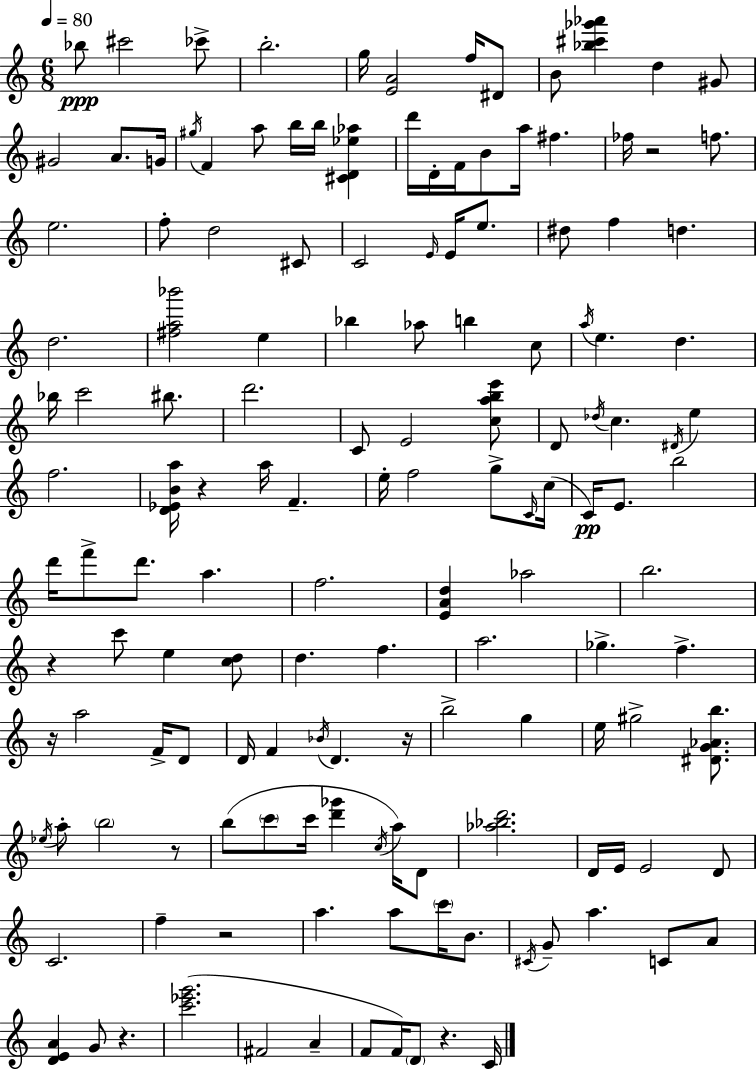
Bb5/e C#6/h Cb6/e B5/h. G5/s [E4,A4]/h F5/s D#4/e B4/e [Bb5,C#6,Gb6,Ab6]/q D5/q G#4/e G#4/h A4/e. G4/s {G#5/s} F4/q A5/e B5/s B5/s [C#4,D4,Eb5,Ab5]/q D6/s D4/s F4/s B4/e A5/s F#5/q. Fb5/s R/h F5/e. E5/h. F5/e D5/h C#4/e C4/h {E4/s} E4/s E5/e. D#5/e F5/q D5/q. D5/h. [F#5,A5,Bb6]/h E5/q Bb5/q Ab5/e B5/q C5/e {A5/s} E5/q. D5/q. Bb5/s C6/h B#5/e. D6/h. C4/e E4/h [C5,A5,B5,E6]/e D4/e {Db5/s} C5/q. {D#4/s} E5/q F5/h. [D4,Eb4,B4,A5]/s R/q A5/s F4/q. E5/s F5/h G5/e {C4/s} C5/s C4/s E4/e. B5/h D6/s F6/e D6/e. A5/q. F5/h. [E4,A4,D5]/q Ab5/h B5/h. R/q C6/e E5/q [C5,D5]/e D5/q. F5/q. A5/h. Gb5/q. F5/q. R/s A5/h F4/s D4/e D4/s F4/q {Bb4/s} D4/q. R/s B5/h G5/q E5/s G#5/h [D#4,G4,Ab4,B5]/e. {Eb5/s} A5/e B5/h R/e B5/e C6/e C6/s [D6,Gb6]/q {C5/s} A5/s D4/e [Ab5,Bb5,D6]/h. D4/s E4/s E4/h D4/e C4/h. F5/q R/h A5/q. A5/e C6/s B4/e. {C#4/s} G4/e A5/q. C4/e A4/e [D4,E4,A4]/q G4/e R/q. [C6,Eb6,G6]/h. F#4/h A4/q F4/e F4/s D4/e R/q. C4/s